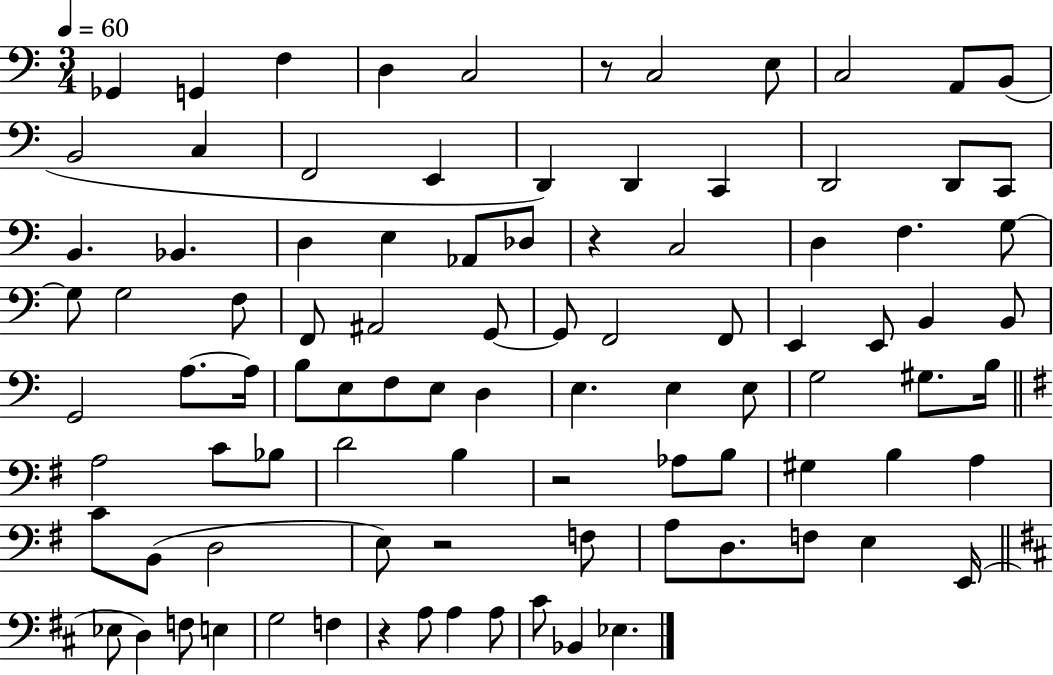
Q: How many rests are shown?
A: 5